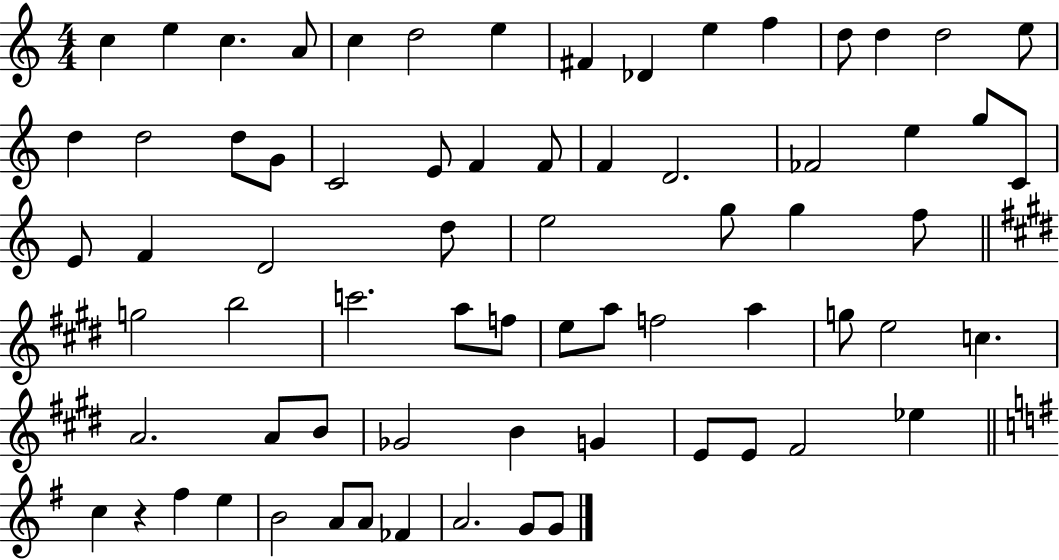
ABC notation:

X:1
T:
M:4/4
L:1/8
K:C
c2 e2 c3 A | c2 d4 e2 | ^F2 _D2 e2 =f2 | d d2 d4 e |
d2 d4 d G | C4 E F2 F | F2 D6 | _F4 e2 g C |
E F2 D4 d | e4 g g2 f ||
K:E
=g4 b4 | =c'6 a =f | e a =f4 a2 | =g e4 =c3 |
A6 A B | _G4 B2 =G2 | E E F4 _e2 ||
K:G
c2 z2 f2 e2 | B4 A A _F2 | A6 G G |]